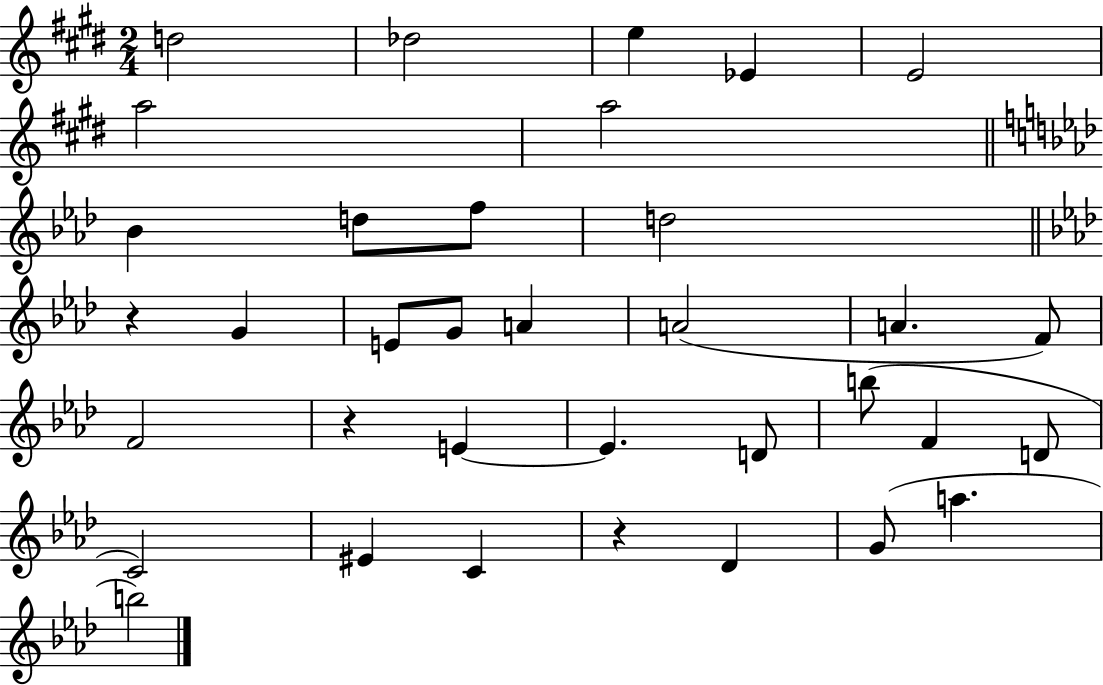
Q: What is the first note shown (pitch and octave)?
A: D5